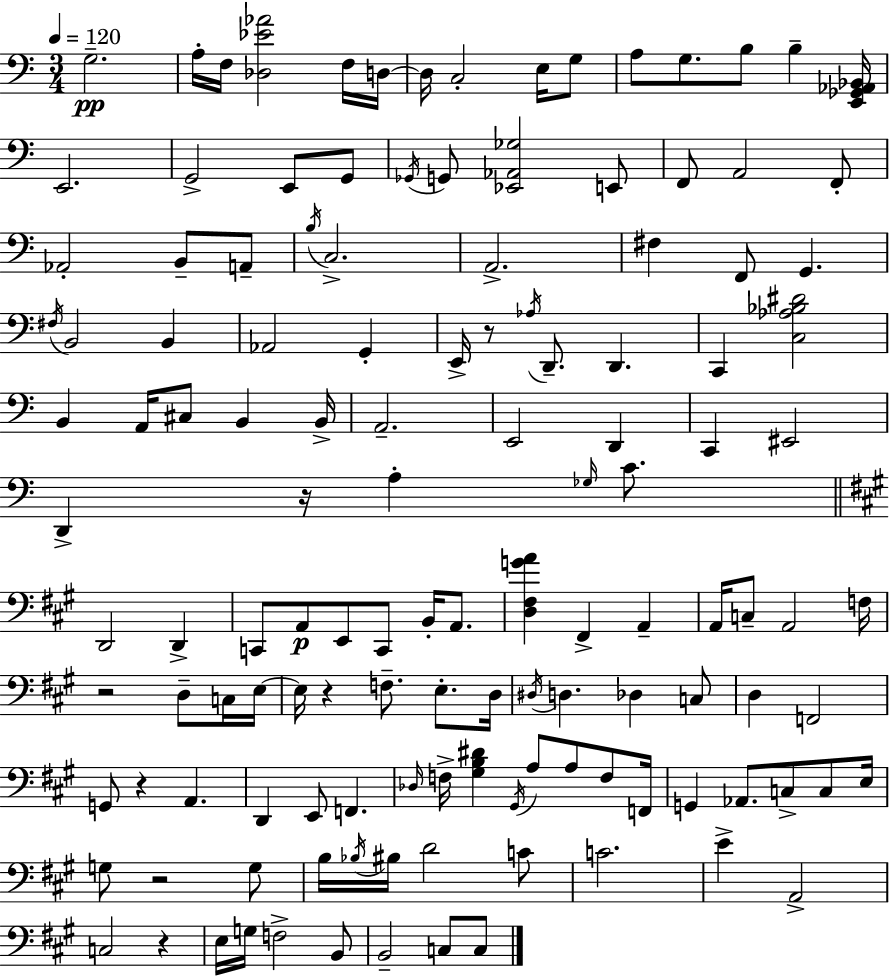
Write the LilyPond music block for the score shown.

{
  \clef bass
  \numericTimeSignature
  \time 3/4
  \key a \minor
  \tempo 4 = 120
  g2.--\pp | a16-. f16 <des ees' aes'>2 f16 d16~ | d16 c2-. e16 g8 | a8 g8. b8 b4-- <e, ges, aes, bes,>16 | \break e,2. | g,2-> e,8 g,8 | \acciaccatura { ges,16 } g,8 <ees, aes, ges>2 e,8 | f,8 a,2 f,8-. | \break aes,2-. b,8-- a,8-- | \acciaccatura { b16 } c2.-> | a,2.-> | fis4 f,8 g,4. | \break \acciaccatura { fis16 } b,2 b,4 | aes,2 g,4-. | e,16-> r8 \acciaccatura { aes16 } d,8.-- d,4. | c,4 <c aes bes dis'>2 | \break b,4 a,16 cis8 b,4 b,16-> | a,2.-- | e,2 d,4 | c,4 eis,2 | \break d,4-> r16 a4-. \grace { ges16 } c'8. | \bar "||" \break \key a \major d,2 d,4-> | c,8 a,8\p e,8 c,8 b,16-. a,8. | <d fis g' a'>4 fis,4-> a,4-- | a,16 c8-- a,2 f16 | \break r2 d8-- c16 e16~ | e16 r4 f8.-- e8.-. d16 | \acciaccatura { dis16 } d4. des4 c8 | d4 f,2 | \break g,8 r4 a,4. | d,4 e,8 f,4. | \grace { des16 } f16-> <gis b dis'>4 \acciaccatura { gis,16 } a8 a8 f8 f,16 | g,4 aes,8. c8-> c8 e16 | \break g8 r2 g8 | b16 \acciaccatura { bes16 } bis16 d'2 c'8 | c'2. | e'4-> a,2-> | \break c2 r4 | e16 g16 f2-> b,8 | b,2-- c8 c8 | \bar "|."
}